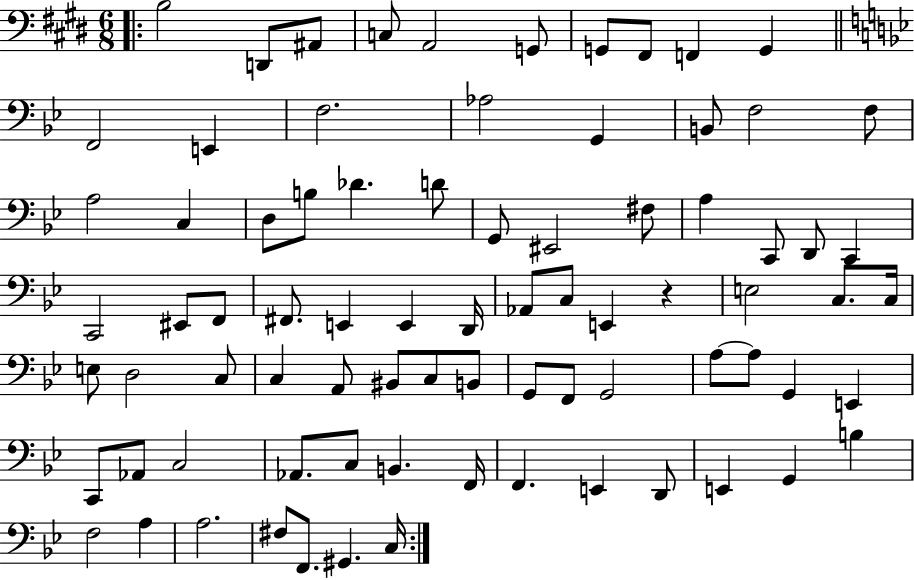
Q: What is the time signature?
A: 6/8